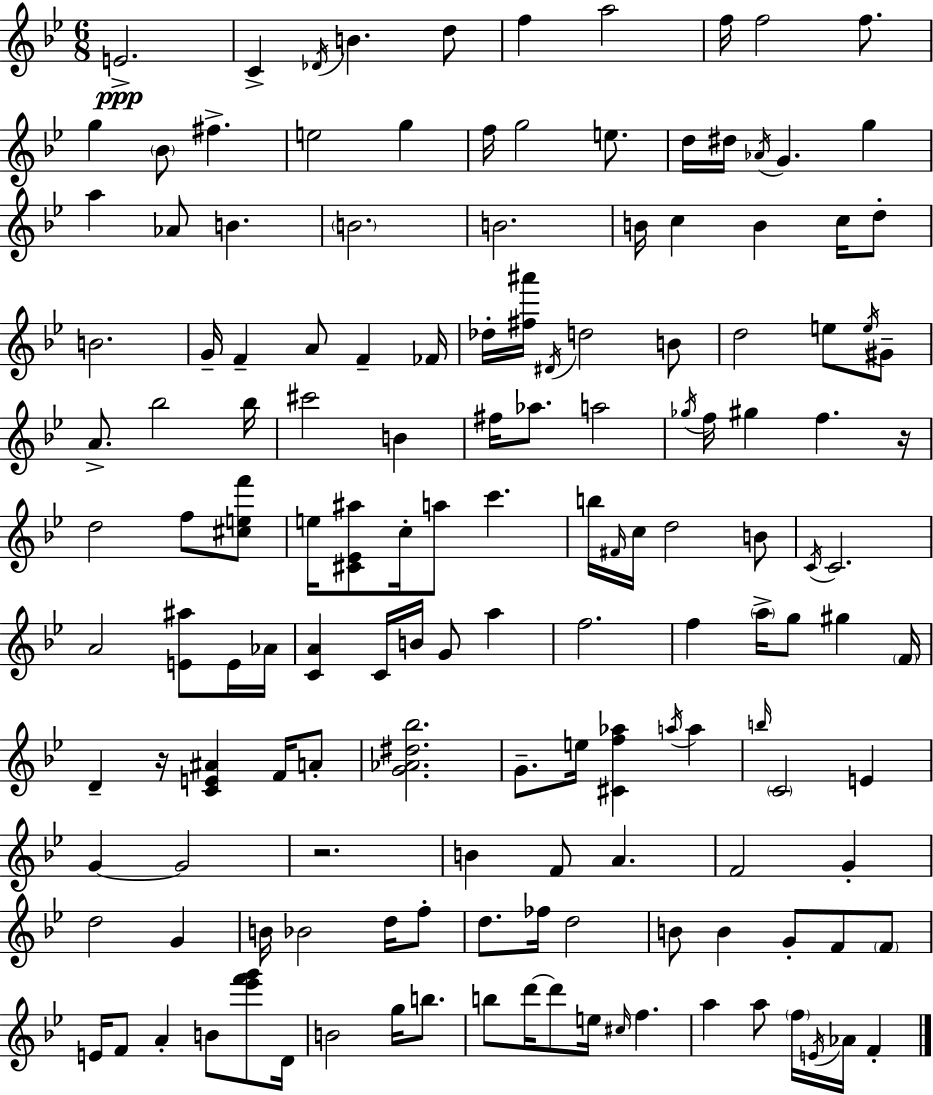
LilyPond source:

{
  \clef treble
  \numericTimeSignature
  \time 6/8
  \key g \minor
  e'2.->\ppp | c'4-> \acciaccatura { des'16 } b'4. d''8 | f''4 a''2 | f''16 f''2 f''8. | \break g''4 \parenthesize bes'8 fis''4.-> | e''2 g''4 | f''16 g''2 e''8. | d''16 dis''16 \acciaccatura { aes'16 } g'4. g''4 | \break a''4 aes'8 b'4. | \parenthesize b'2. | b'2. | b'16 c''4 b'4 c''16 d''8-. | \break b'2. | g'16-- f'4-- a'8 f'4-- fes'16 | des''16-. <fis'' ais'''>16 \acciaccatura { dis'16 } d''2 b'8 | d''2 e''8 \acciaccatura { e''16 } gis'8-- | \break a'8.-> bes''2 bes''16 | cis'''2 b'4 | fis''16 aes''8. a''2 | \acciaccatura { ges''16 } f''16 gis''4 f''4. r16 | \break d''2 f''8 <cis'' e'' f'''>8 | e''16 <cis' ees' ais''>8 c''16-. a''8 c'''4. | b''16 \grace { fis'16 } c''16 d''2 b'8 | \acciaccatura { c'16 } c'2. | \break a'2 <e' ais''>8 e'16 aes'16 | <c' a'>4 c'16 b'16 g'8 a''4 | f''2. | f''4 \parenthesize a''16-> g''8 gis''4 \parenthesize f'16 | \break d'4-- r16 <c' e' ais'>4 f'16 a'8-. | <g' aes' dis'' bes''>2. | g'8.-- e''16 <cis' f'' aes''>4 \acciaccatura { a''16 } a''4 | \grace { b''16 } \parenthesize c'2 e'4 | \break g'4~ g'2 | r2. | b'4 f'8 a'4. | f'2 g'4-. | \break d''2 g'4 | b'16 bes'2 d''16 f''8-. | d''8. fes''16 d''2 | b'8 b'4 g'8-. f'8 \parenthesize f'8 | \break e'16 f'8 a'4-. b'8 <ees''' f''' g'''>8 d'16 | b'2 g''16 b''8. | b''8 d'''16~ d'''8 e''16 \grace { cis''16 } f''4. | a''4 a''8 \parenthesize f''16 \acciaccatura { e'16 } aes'16 f'4-. | \break \bar "|."
}